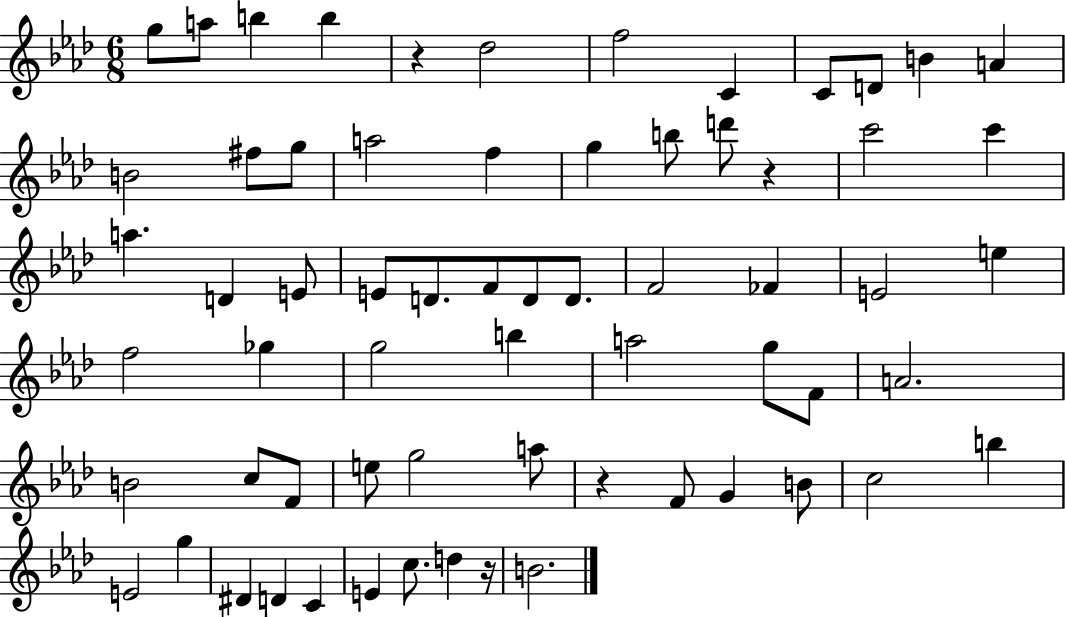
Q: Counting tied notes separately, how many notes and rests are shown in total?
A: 65